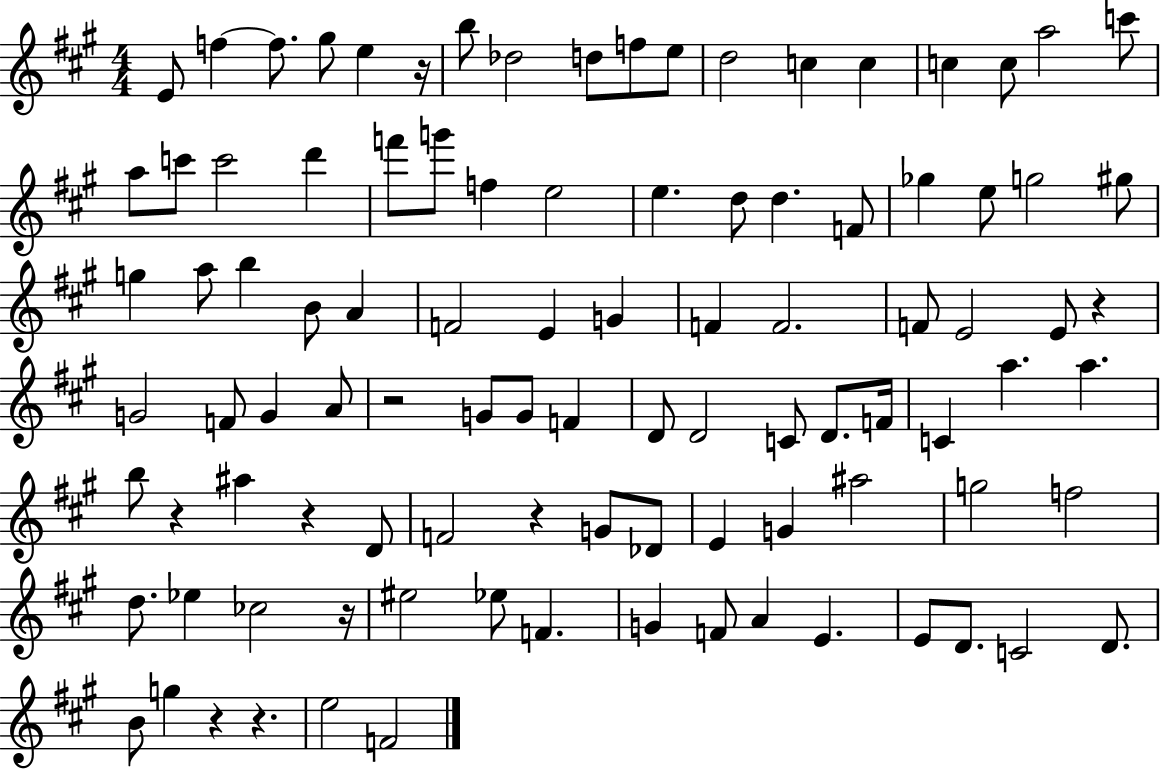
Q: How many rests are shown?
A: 9